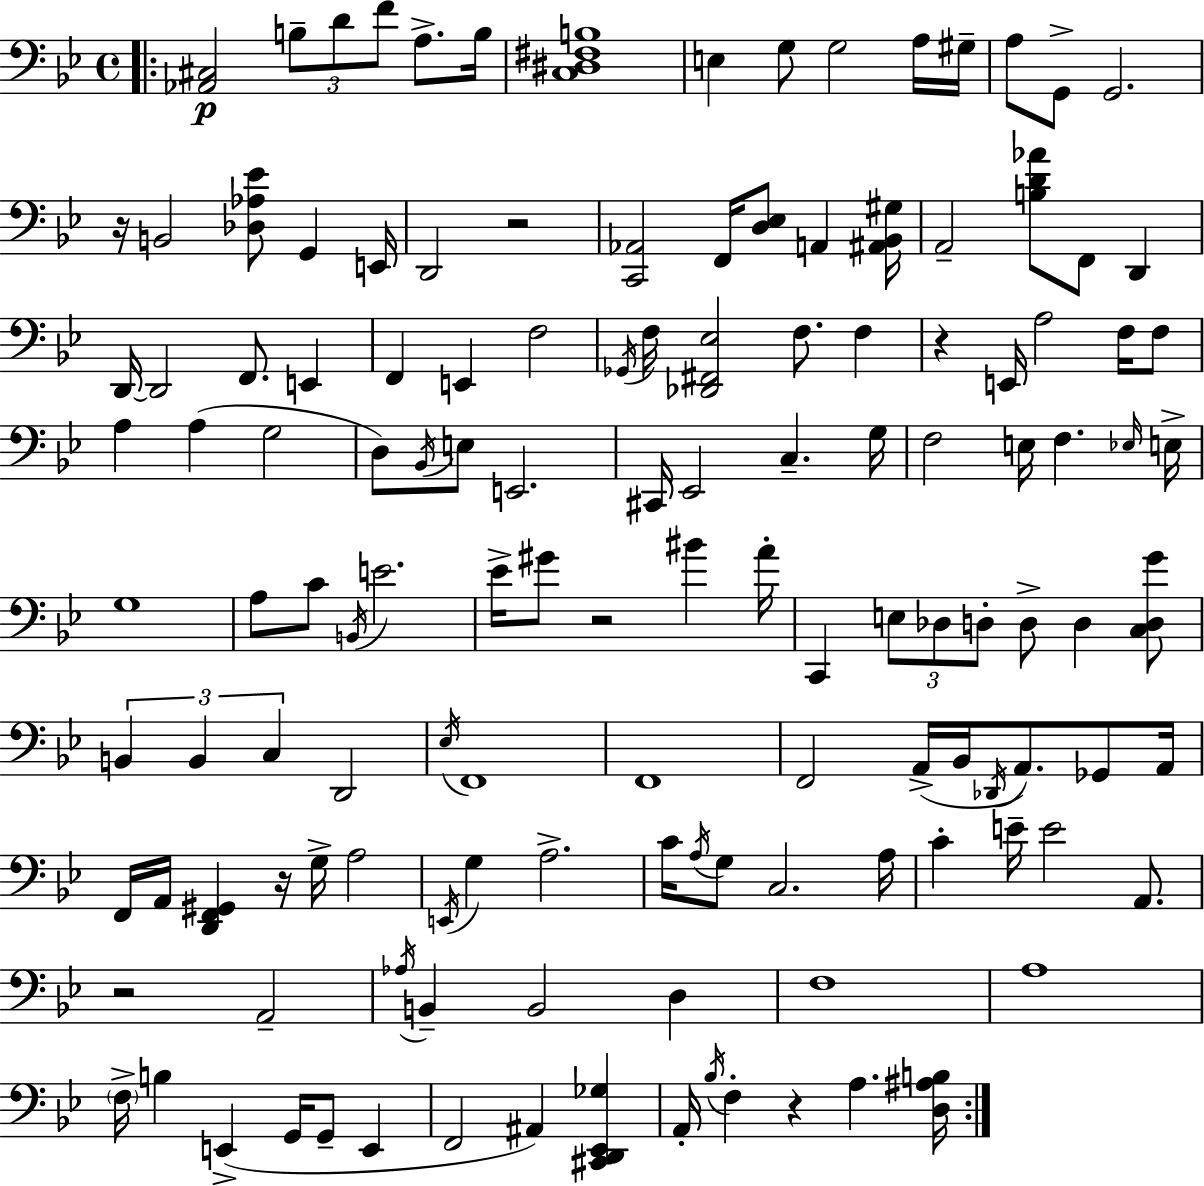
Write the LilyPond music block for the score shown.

{
  \clef bass
  \time 4/4
  \defaultTimeSignature
  \key bes \major
  \repeat volta 2 { \bar ".|:" <aes, cis>2\p \tuplet 3/2 { b8-- d'8 f'8 } a8.-> b16 | <c dis fis b>1 | e4 g8 g2 a16 gis16-- | a8 g,8-> g,2. | \break r16 b,2 <des aes ees'>8 g,4 e,16 | d,2 r2 | <c, aes,>2 f,16 <d ees>8 a,4 <ais, bes, gis>16 | a,2-- <b d' aes'>8 f,8 d,4 | \break d,16~ d,2 f,8. e,4 | f,4 e,4 f2 | \acciaccatura { ges,16 } f16 <des, fis, ees>2 f8. f4 | r4 e,16 a2 f16 f8 | \break a4 a4( g2 | d8) \acciaccatura { bes,16 } e8 e,2. | cis,16 ees,2 c4.-- g16 | f2 e16 f4. \grace { ees16 } e16-> | \break g1 | a8 c'8 \acciaccatura { b,16 } e'2. | ees'16-> gis'8 r2 bis'4 a'16-. | c,4 \tuplet 3/2 { e8 des8 d8-. } d8-> d4 <c d g'>8 | \break \tuplet 3/2 { b,4 b,4 c4 } d,2 | \acciaccatura { ees16 } f,1 | f,1 | f,2 a,16->( bes,16 \acciaccatura { des,16 }) a,8. ges,8 a,16 | \break f,16 a,16 <d, f, gis,>4 r16 g16-> a2 | \acciaccatura { e,16 } g4 a2.-> | c'16 \acciaccatura { a16 } g8 c2. a16 | c'4-. e'16-- e'2 a,8. | \break r2 a,2-- | \acciaccatura { aes16 } b,4-- b,2 d4 | f1 | a1 | \break \parenthesize f16-> b4 e,4->( g,16 g,8-- e,4 | f,2 ais,4) <cis, d, ees, ges>4 | a,16-. \acciaccatura { bes16 } f4-. r4 a4. <d ais b>16 | }
}